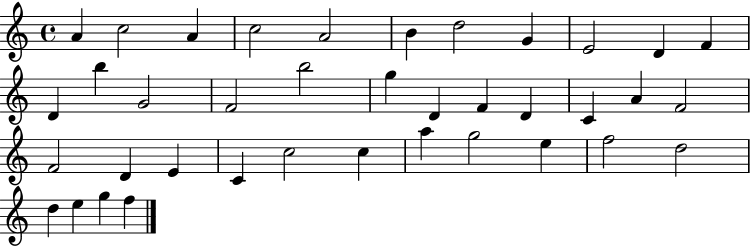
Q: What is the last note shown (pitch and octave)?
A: F5